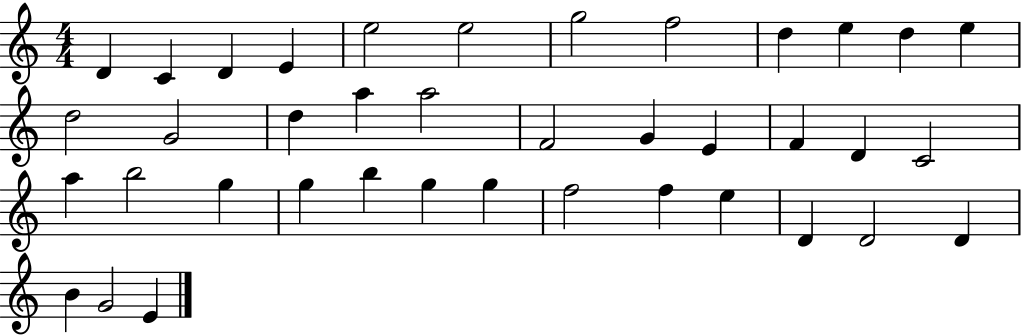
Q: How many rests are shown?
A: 0